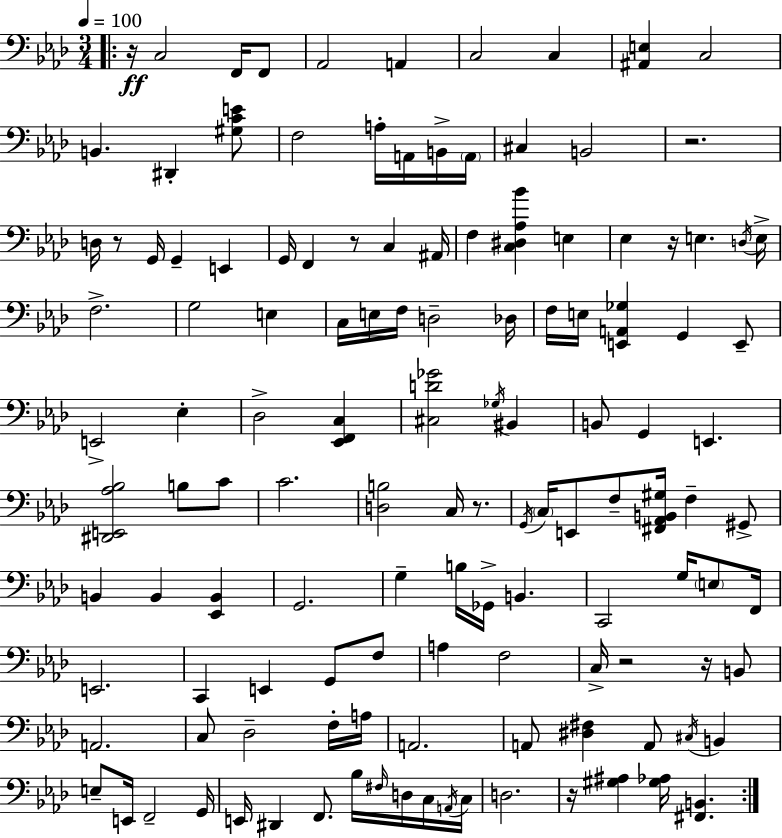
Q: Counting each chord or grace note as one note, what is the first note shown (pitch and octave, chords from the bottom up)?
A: C3